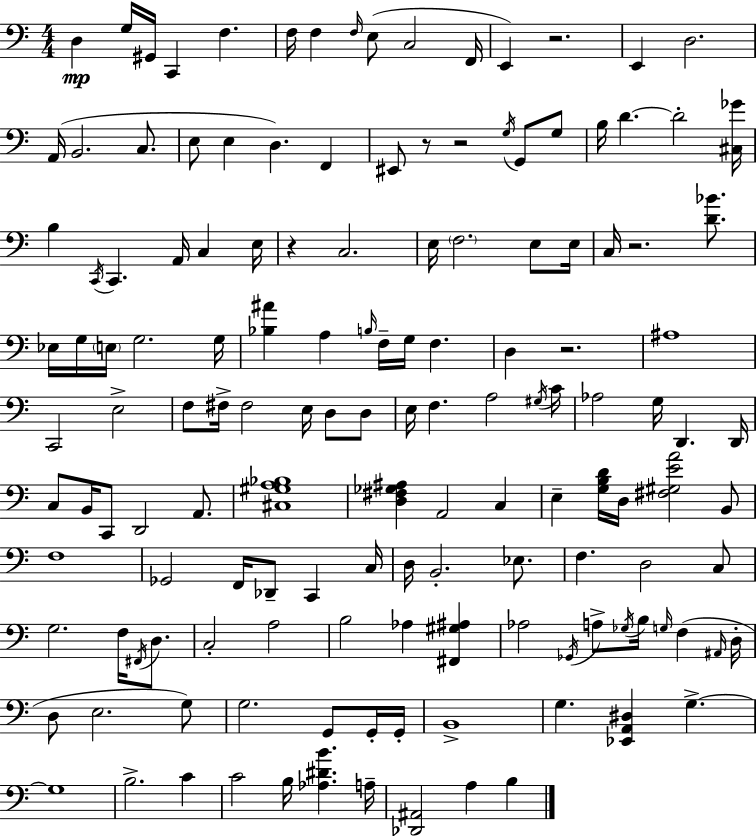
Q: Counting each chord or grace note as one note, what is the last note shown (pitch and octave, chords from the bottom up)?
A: B3